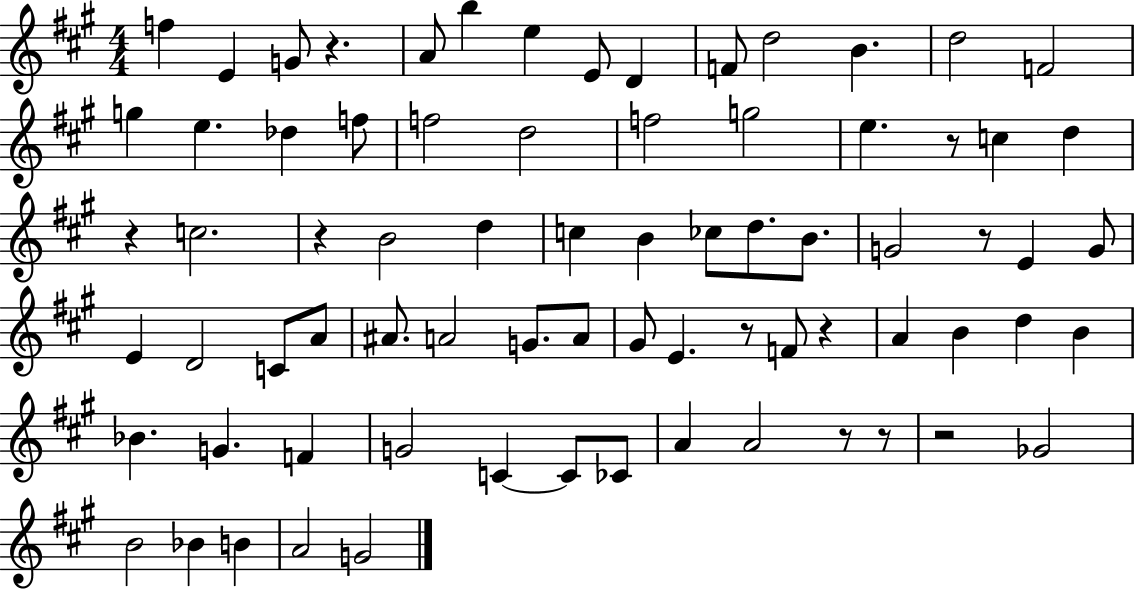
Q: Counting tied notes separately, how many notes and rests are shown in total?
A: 75